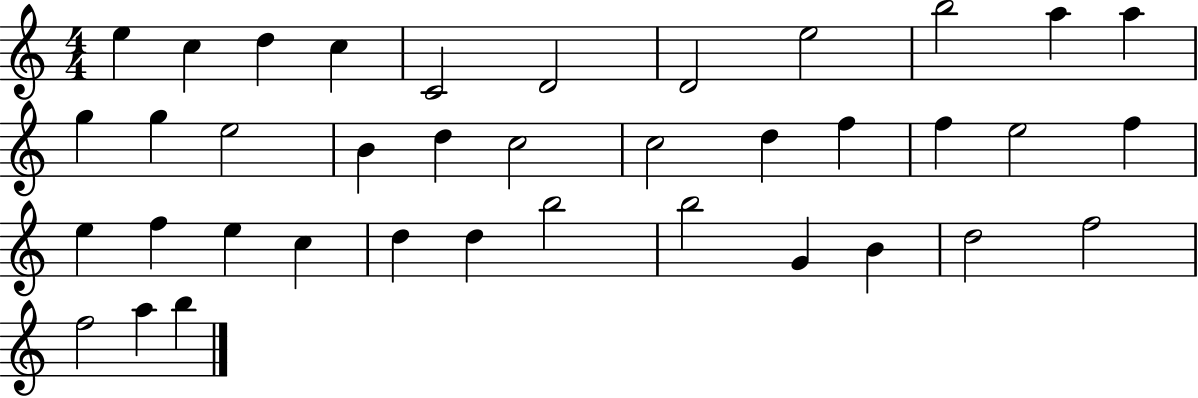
X:1
T:
M:4/4
L:1/8
K:C
e2 c2 d2 c2 | C4 D4 | D4 e4 | b4 a2 a2 |
g2 g2 e4 | B2 d2 c4 | c4 d2 f2 | f2 e4 f2 |
e2 f2 e2 c2 | d2 d2 b4 | b4 G2 B2 | d4 f4 |
f4 a2 b2 |]